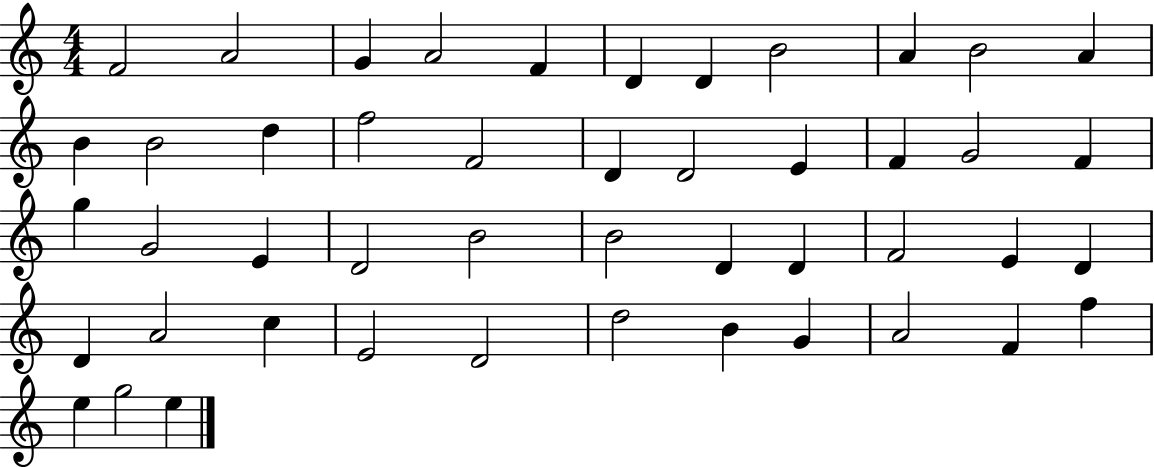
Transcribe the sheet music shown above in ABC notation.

X:1
T:
M:4/4
L:1/8
K:C
F4 A4 | G2 A4 F2 | D2 D2 B4 | A2 B4 A2 |
B2 B4 d2 | f4 F4 | D2 D4 E2 | F2 G4 F2 |
g2 G4 E2 | D4 B4 | B4 D2 D2 | F4 E2 D2 |
D2 A4 c2 | E4 D4 | d4 B2 G2 | A4 F2 f2 |
e2 g4 e2 |]